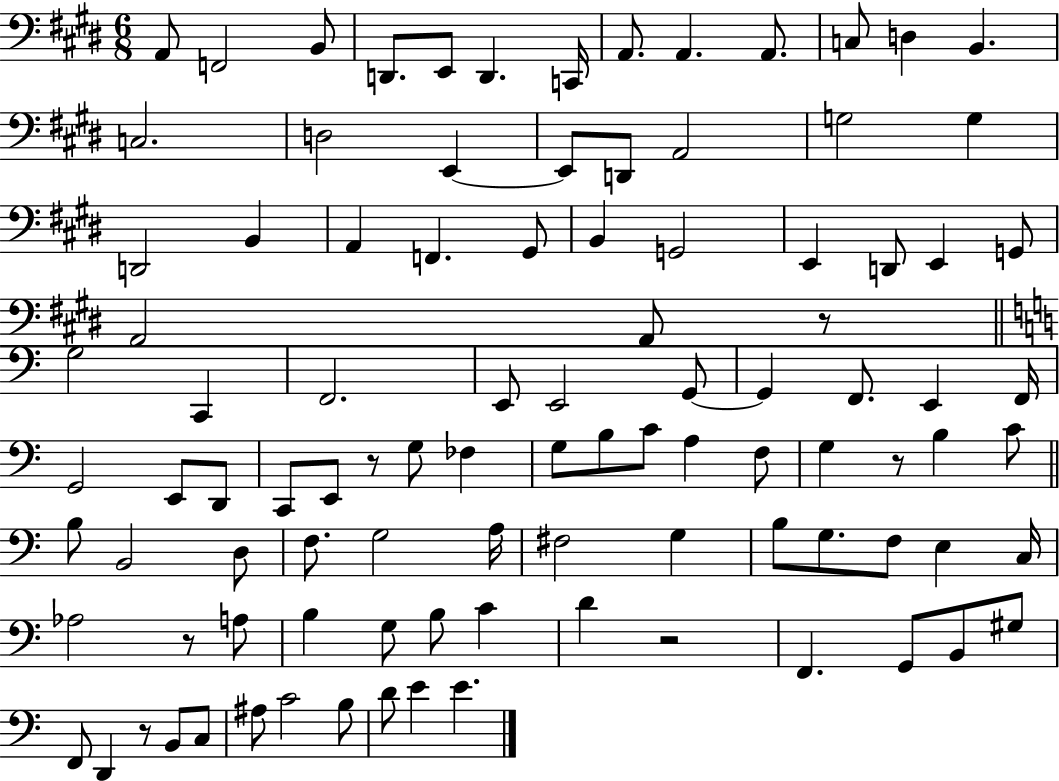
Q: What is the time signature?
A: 6/8